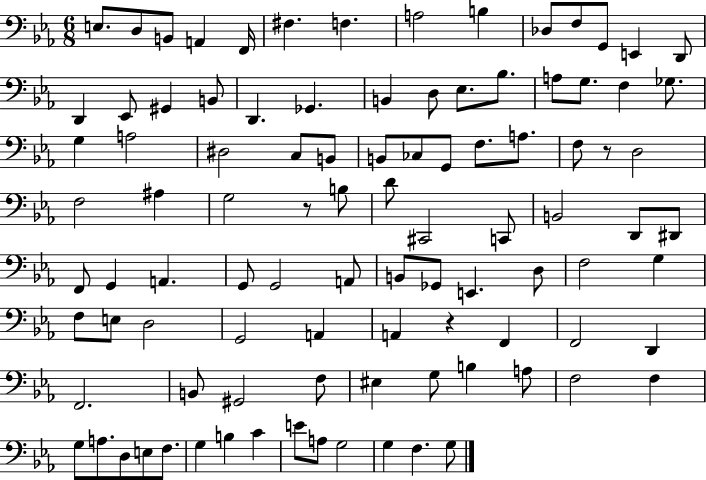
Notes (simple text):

E3/e. D3/e B2/e A2/q F2/s F#3/q. F3/q. A3/h B3/q Db3/e F3/e G2/e E2/q D2/e D2/q Eb2/e G#2/q B2/e D2/q. Gb2/q. B2/q D3/e Eb3/e. Bb3/e. A3/e G3/e. F3/q Gb3/e. G3/q A3/h D#3/h C3/e B2/e B2/e Cb3/e G2/e F3/e. A3/e. F3/e R/e D3/h F3/h A#3/q G3/h R/e B3/e D4/e C#2/h C2/e B2/h D2/e D#2/e F2/e G2/q A2/q. G2/e G2/h A2/e B2/e Gb2/e E2/q. D3/e F3/h G3/q F3/e E3/e D3/h G2/h A2/q A2/q R/q F2/q F2/h D2/q F2/h. B2/e G#2/h F3/e E#3/q G3/e B3/q A3/e F3/h F3/q G3/e A3/e. D3/e E3/e F3/e. G3/q B3/q C4/q E4/e A3/e G3/h G3/q F3/q. G3/e